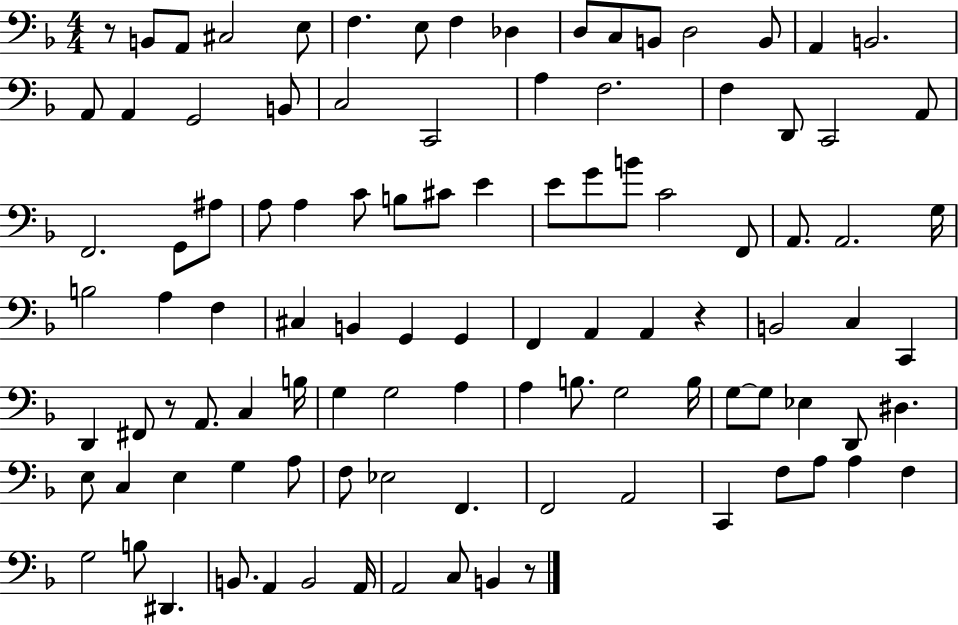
{
  \clef bass
  \numericTimeSignature
  \time 4/4
  \key f \major
  r8 b,8 a,8 cis2 e8 | f4. e8 f4 des4 | d8 c8 b,8 d2 b,8 | a,4 b,2. | \break a,8 a,4 g,2 b,8 | c2 c,2 | a4 f2. | f4 d,8 c,2 a,8 | \break f,2. g,8 ais8 | a8 a4 c'8 b8 cis'8 e'4 | e'8 g'8 b'8 c'2 f,8 | a,8. a,2. g16 | \break b2 a4 f4 | cis4 b,4 g,4 g,4 | f,4 a,4 a,4 r4 | b,2 c4 c,4 | \break d,4 fis,8 r8 a,8. c4 b16 | g4 g2 a4 | a4 b8. g2 b16 | g8~ g8 ees4 d,8 dis4. | \break e8 c4 e4 g4 a8 | f8 ees2 f,4. | f,2 a,2 | c,4 f8 a8 a4 f4 | \break g2 b8 dis,4. | b,8. a,4 b,2 a,16 | a,2 c8 b,4 r8 | \bar "|."
}